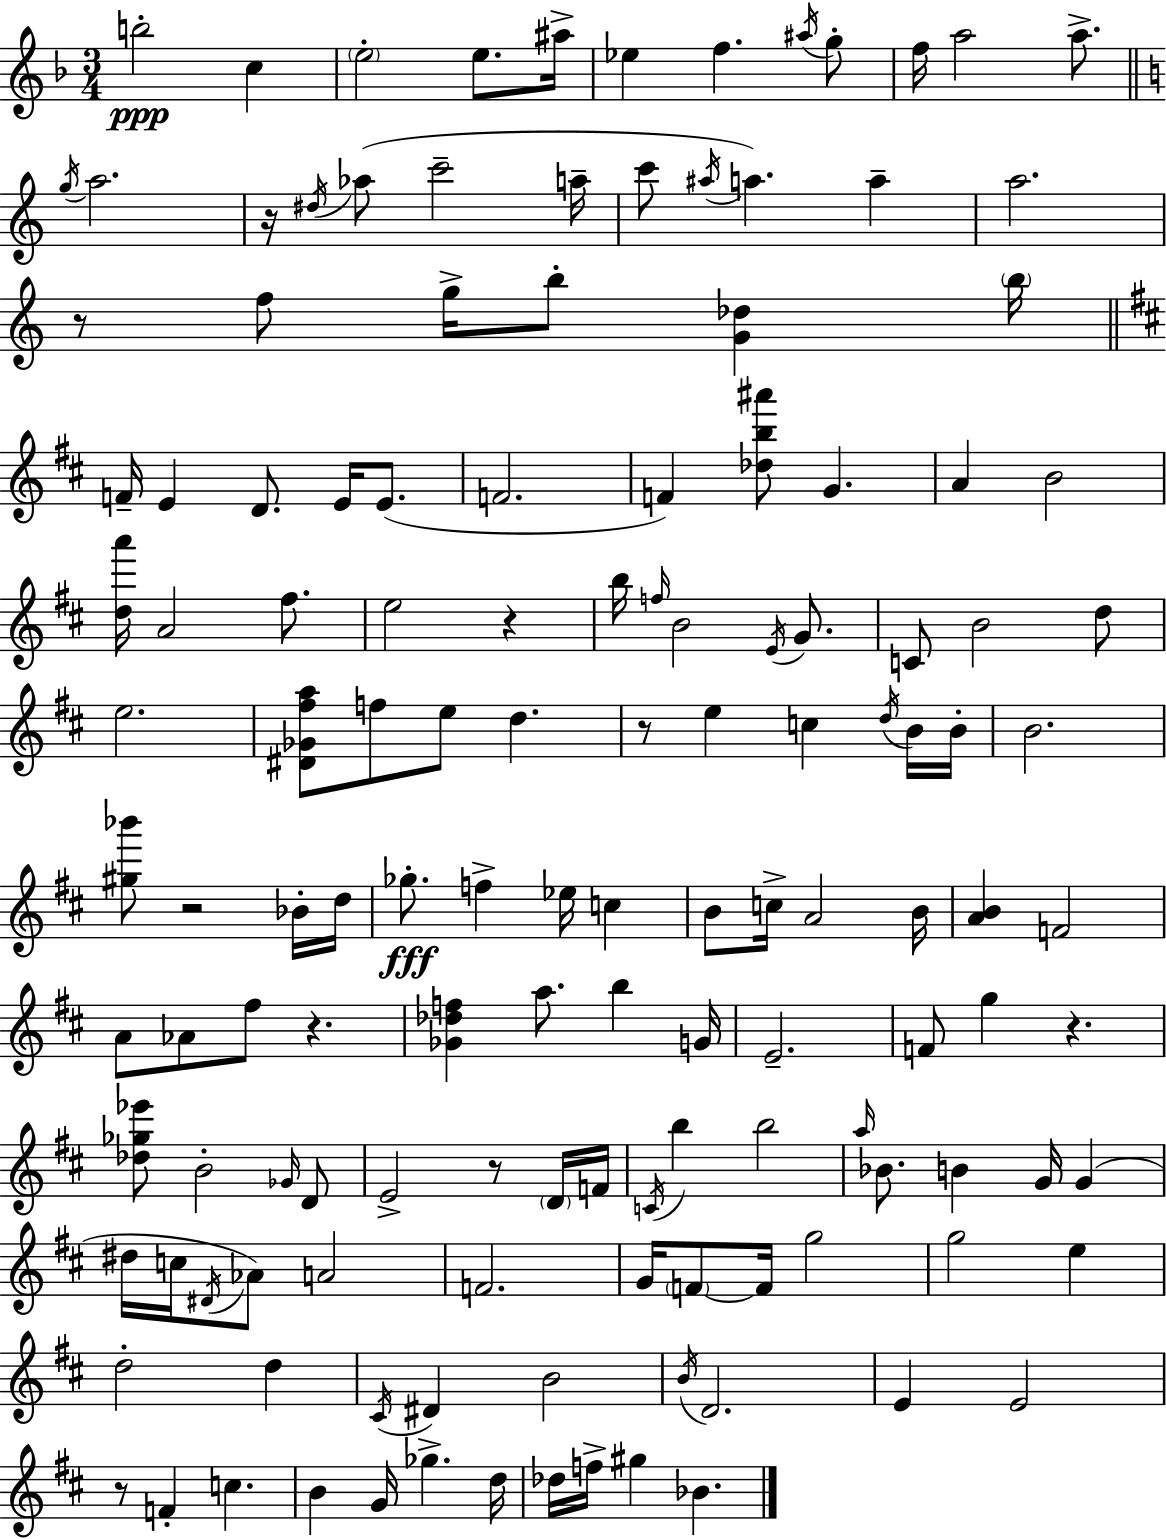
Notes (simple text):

B5/h C5/q E5/h E5/e. A#5/s Eb5/q F5/q. {A#5/s} G5/e F5/s A5/h A5/e. {G5/s} A5/h. R/s {D#5/s} Ab5/e C6/h A5/s C6/e {A#5/s} A5/q. A5/q A5/h. R/e F5/e G5/s B5/e [G4,Db5]/q B5/s F4/s E4/q D4/e. E4/s E4/e. F4/h. F4/q [Db5,B5,A#6]/e G4/q. A4/q B4/h [D5,A6]/s A4/h F#5/e. E5/h R/q B5/s {F5/s} B4/h {E4/s} G4/e. C4/e B4/h D5/e E5/h. [D#4,Gb4,F#5,A5]/e F5/e E5/e D5/q. R/e E5/q C5/q {D5/s} B4/s B4/s B4/h. [G#5,Bb6]/e R/h Bb4/s D5/s Gb5/e. F5/q Eb5/s C5/q B4/e C5/s A4/h B4/s [A4,B4]/q F4/h A4/e Ab4/e F#5/e R/q. [Gb4,Db5,F5]/q A5/e. B5/q G4/s E4/h. F4/e G5/q R/q. [Db5,Gb5,Eb6]/e B4/h {Gb4/s} D4/e E4/h R/e D4/s F4/s {C4/s} B5/q B5/h {A5/s} Bb4/e. B4/q G4/s G4/q D#5/s C5/s {D#4/s} Ab4/e A4/h F4/h. G4/s F4/e F4/s G5/h G5/h E5/q D5/h D5/q {C#4/s} D#4/q B4/h {B4/s} D4/h. E4/q E4/h R/e F4/q C5/q. B4/q G4/s Gb5/q. D5/s Db5/s F5/s G#5/q Bb4/q.